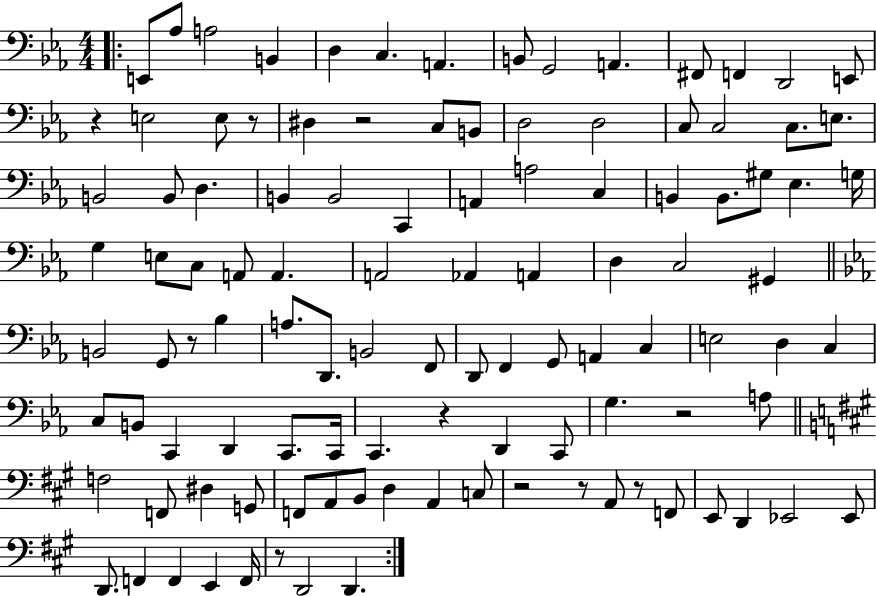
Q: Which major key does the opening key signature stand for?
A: Eb major